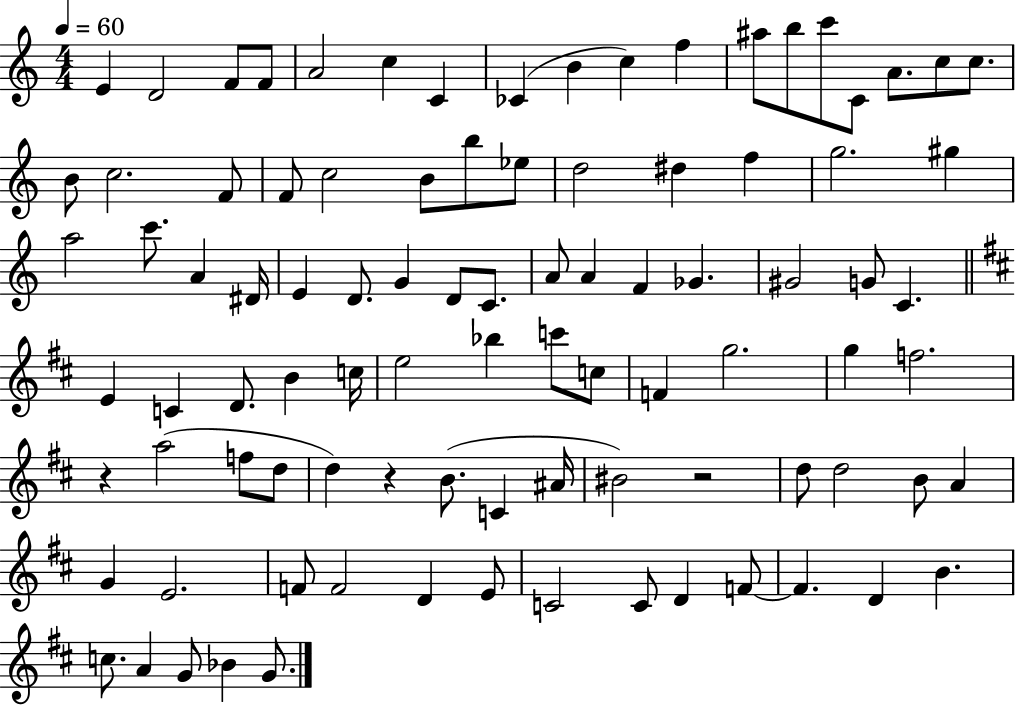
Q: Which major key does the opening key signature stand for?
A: C major